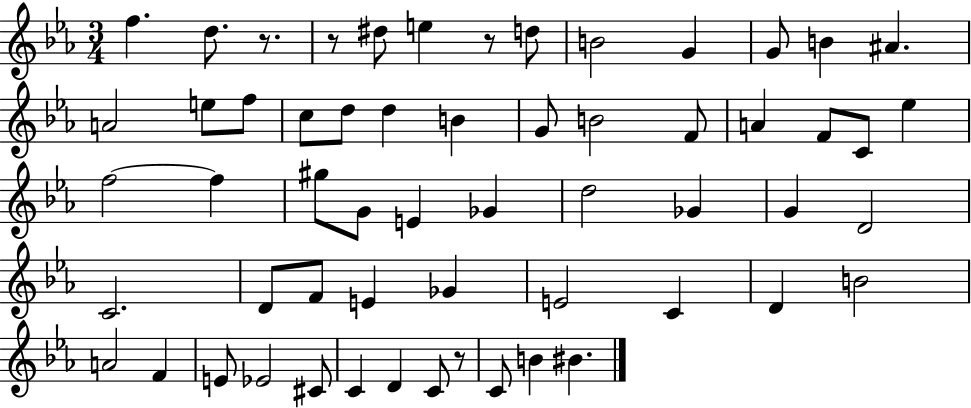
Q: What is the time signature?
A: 3/4